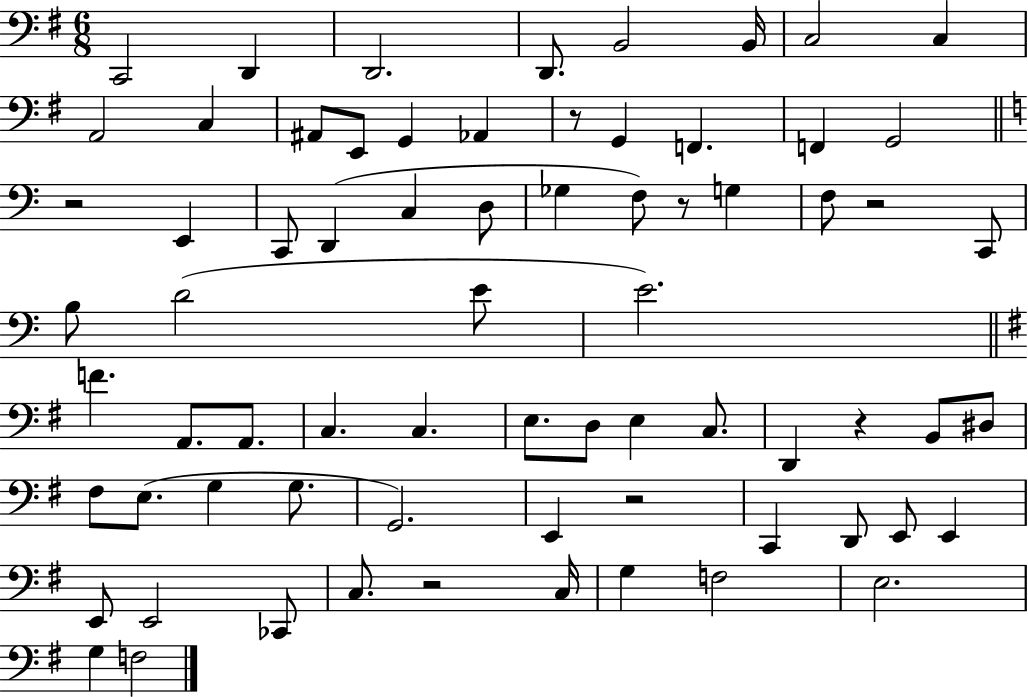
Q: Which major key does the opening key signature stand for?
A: G major